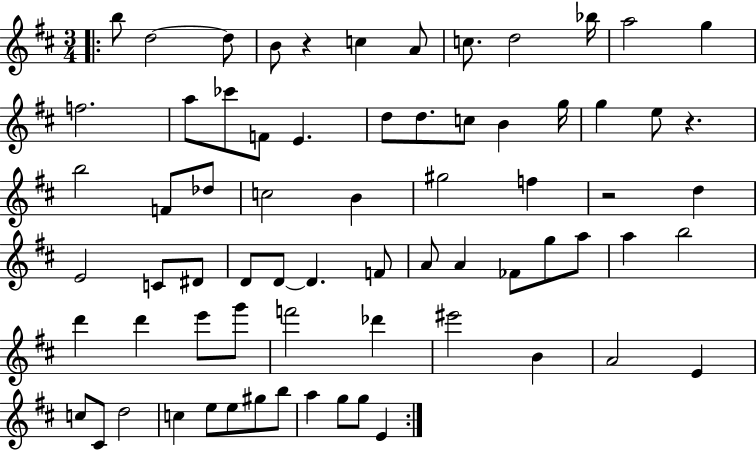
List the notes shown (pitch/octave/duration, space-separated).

B5/e D5/h D5/e B4/e R/q C5/q A4/e C5/e. D5/h Bb5/s A5/h G5/q F5/h. A5/e Cb6/e F4/e E4/q. D5/e D5/e. C5/e B4/q G5/s G5/q E5/e R/q. B5/h F4/e Db5/e C5/h B4/q G#5/h F5/q R/h D5/q E4/h C4/e D#4/e D4/e D4/e D4/q. F4/e A4/e A4/q Fb4/e G5/e A5/e A5/q B5/h D6/q D6/q E6/e G6/e F6/h Db6/q E#6/h B4/q A4/h E4/q C5/e C#4/e D5/h C5/q E5/e E5/e G#5/e B5/e A5/q G5/e G5/e E4/q